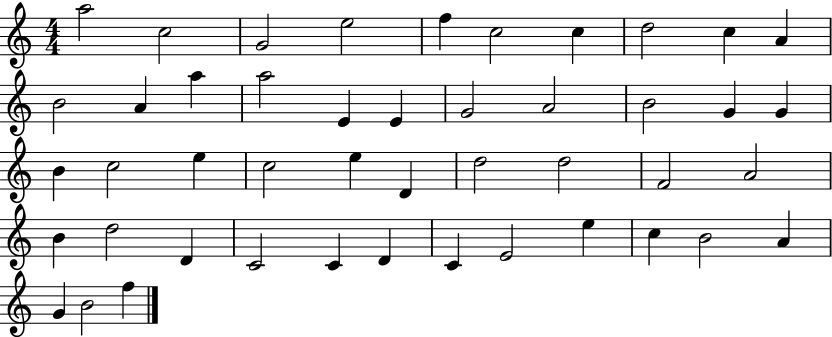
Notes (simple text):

A5/h C5/h G4/h E5/h F5/q C5/h C5/q D5/h C5/q A4/q B4/h A4/q A5/q A5/h E4/q E4/q G4/h A4/h B4/h G4/q G4/q B4/q C5/h E5/q C5/h E5/q D4/q D5/h D5/h F4/h A4/h B4/q D5/h D4/q C4/h C4/q D4/q C4/q E4/h E5/q C5/q B4/h A4/q G4/q B4/h F5/q